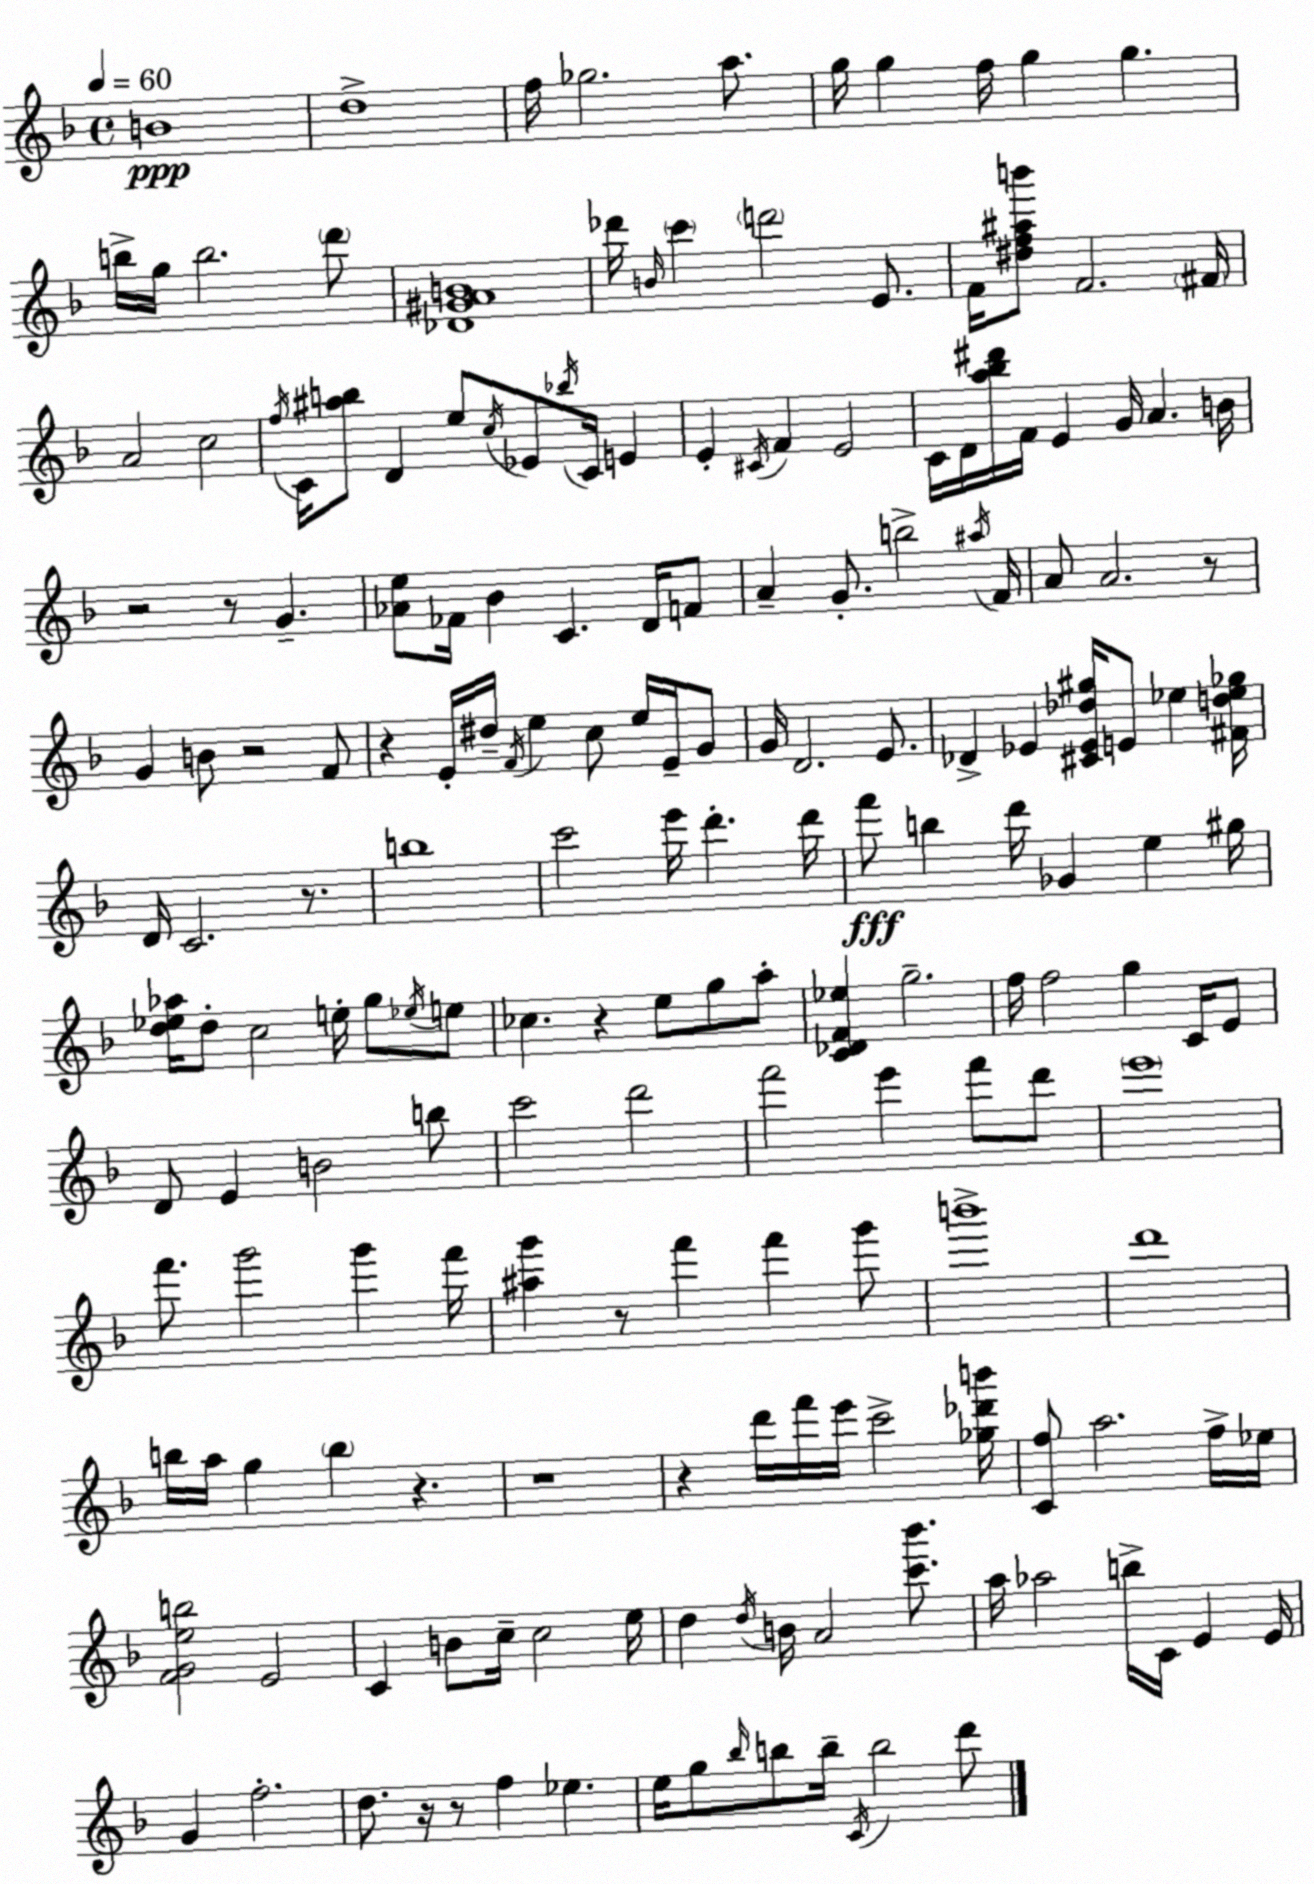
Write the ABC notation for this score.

X:1
T:
M:C
L:1/8
Q:1/4=60
K:Dm
!ppp!=B8 | !accent!d8 | f/2 _g6 a3/2 | g/2 g2 f/2 g2 g3 |
!accent!=b/2 g/2 =b6 d' | [_D^GA=B]8 | _d'/2 {=B/2} c'2 =d'4 E3/2 | F/2 [^df^a=b'] F6 ^F/2 |
A4 c4 | {/f/2} C/2 [^a=b] D2 e {/c/2} _E {/_b/2} C/2 =E2 | .E2 {/^C/2} F2 E4 | C/2 D/2 [ab^d']/2 F/2 E2 G/2 A3 =B/2 |
z4 z !tenuto!G3 | [_Ae] _F/2 B2 C3 D/2 =F | !tenuto!A2 .G3/2 !accent!=b4 {/^a/2} F/2 | A A6 z |
G2 =B z4 F | z2 .E/2 !tenuto!^d/2 {/F/2} e2 c e/2 !tenuto!E/2 G | G/2 D6 E3/2 | !accent!_D2 _E2 [^C_E_d^g]/2 =E _e2 [^F=d_e_g]/2 |
D/2 C6 z3/2 | =b8 | c'4 e'/2 .d'3 d'/2 | !fff!f' =b2 d'/2 _G2 e2 ^g/2 |
[d_e_a]/2 .d c4 .=e/2 g {/_e/2} =e | _c3 z2 e g .a | [C_DF_e]2 !tenuto!g6 | f/2 f4 g2 C/2 E |
D E2 =B4 =b | c'4 d'4 | f'4 e'2 f' d' | e'8 |
f'3/2 g'4 g'2 f'/2 | [^ag']2 z f'2 f'2 g' | !accent!=b'8 | d'8 |
=b/2 a/2 g2 =b2 z3 | z8 | z2 d'/2 f'/2 e'/2 !accent!c'4 [_g_d'=b']/2 | [Cf] a6 !accent!f/2 _e/2 |
[FGe=b]4 E4 | C2 =B !tenuto!c/2 c4 e/2 | d2 {/d/2} =B/2 A4 [c'_b']3/2 | a/2 _a4 !accent!=b/2 C/2 E2 E/2 |
G2 .f6 | d3/2 z/2 z f2 _e3 | e/2 g {b/2} =b !tenuto!=b/2 {/C/2} =b4 d' |]